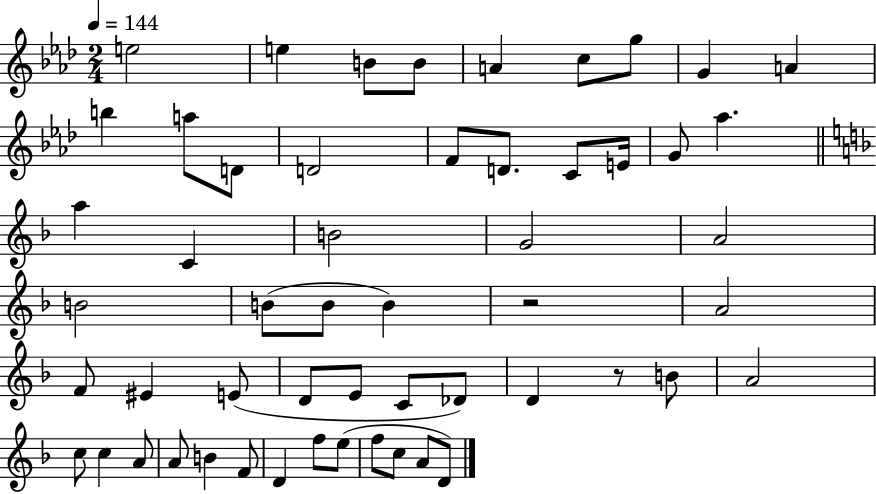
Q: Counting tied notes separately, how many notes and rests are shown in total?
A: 54